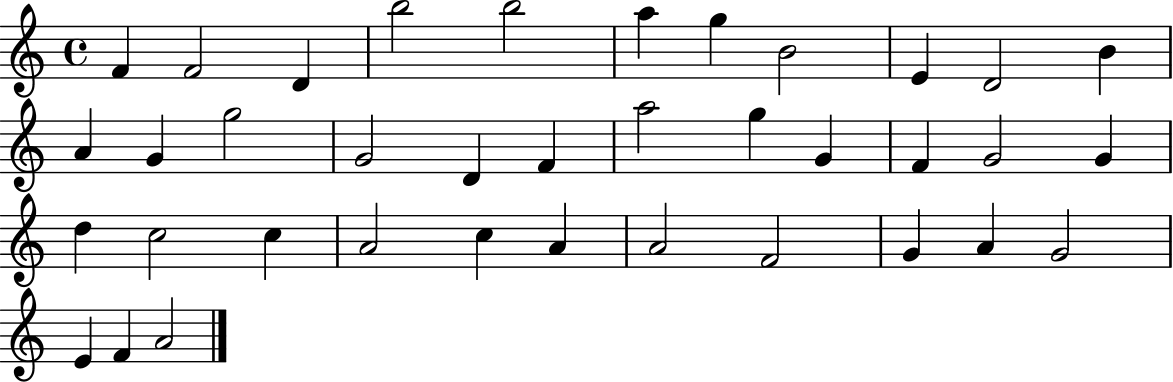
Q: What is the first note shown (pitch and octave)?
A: F4